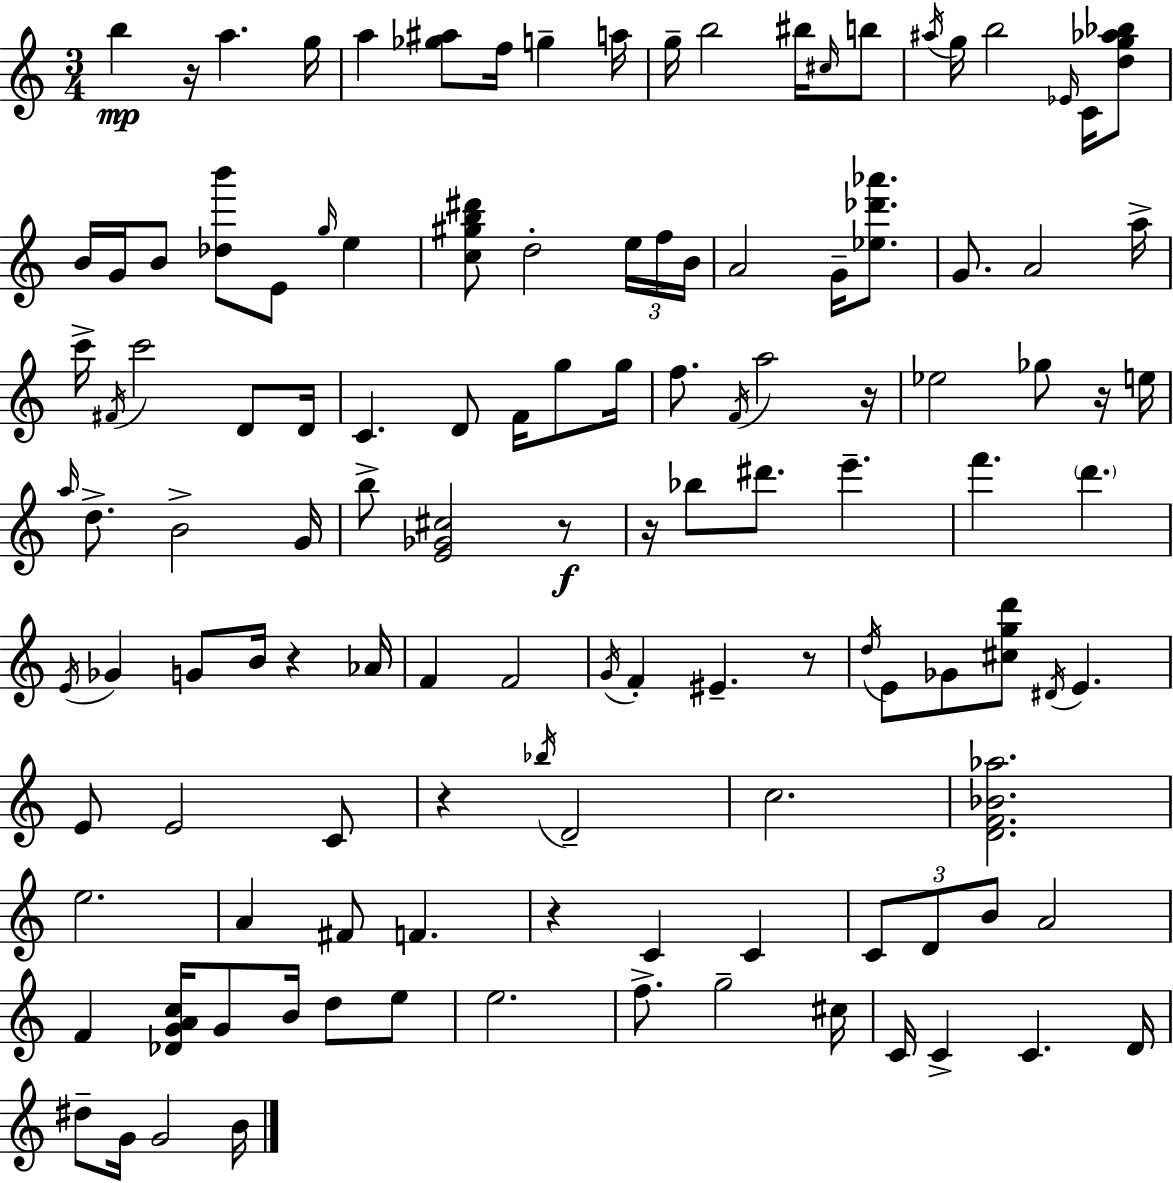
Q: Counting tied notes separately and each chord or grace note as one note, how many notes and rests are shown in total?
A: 124